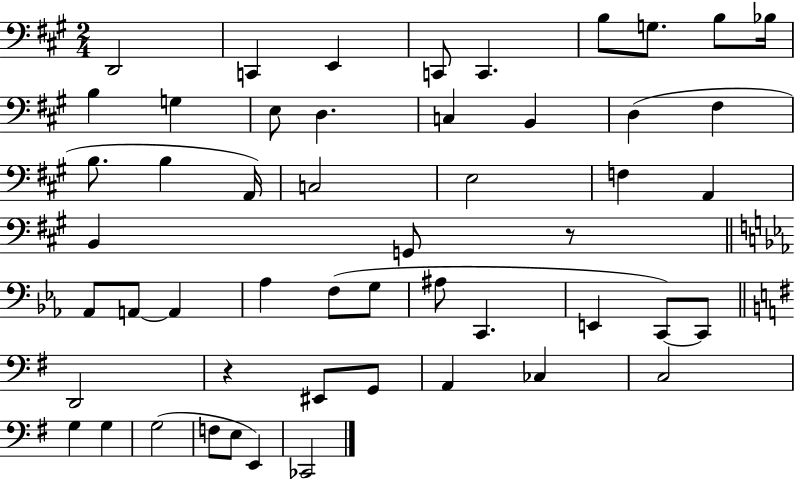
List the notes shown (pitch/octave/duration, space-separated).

D2/h C2/q E2/q C2/e C2/q. B3/e G3/e. B3/e Bb3/s B3/q G3/q E3/e D3/q. C3/q B2/q D3/q F#3/q B3/e. B3/q A2/s C3/h E3/h F3/q A2/q B2/q G2/e R/e Ab2/e A2/e A2/q Ab3/q F3/e G3/e A#3/e C2/q. E2/q C2/e C2/e D2/h R/q E#2/e G2/e A2/q Cb3/q C3/h G3/q G3/q G3/h F3/e E3/e E2/q Cb2/h